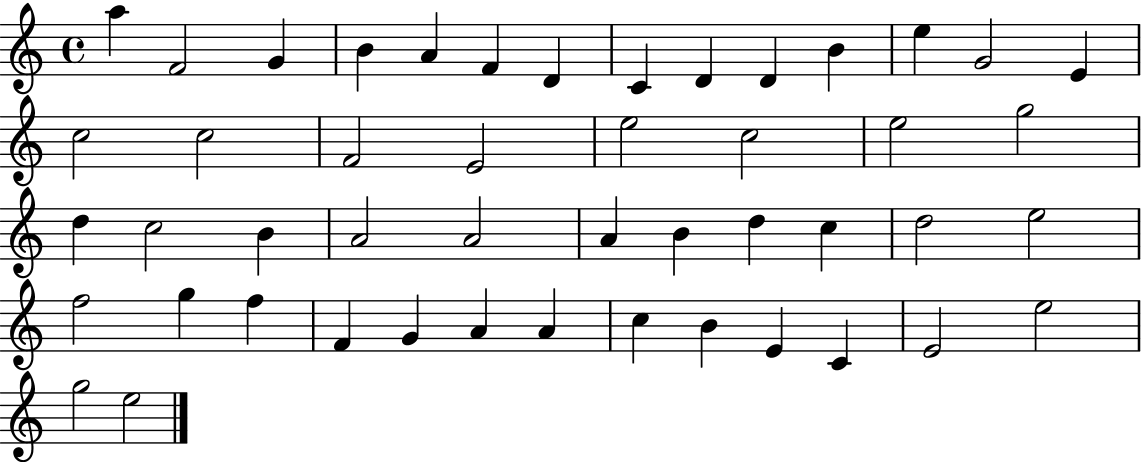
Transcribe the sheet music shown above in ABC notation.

X:1
T:
M:C
L:1/8
K:C
a2 F4 G2 | B2 A2 F2 D2 | C2 D2 D2 B2 | e2 G4 E2 |
c4 c4 | F4 E4 | e4 c4 | e4 g4 |
d2 c4 B2 | A4 A4 | A2 B2 d2 c2 | d4 e4 |
f4 g2 f2 | F2 G2 A2 A2 | c2 B2 E2 C2 | E4 e4 |
g4 e4 |]